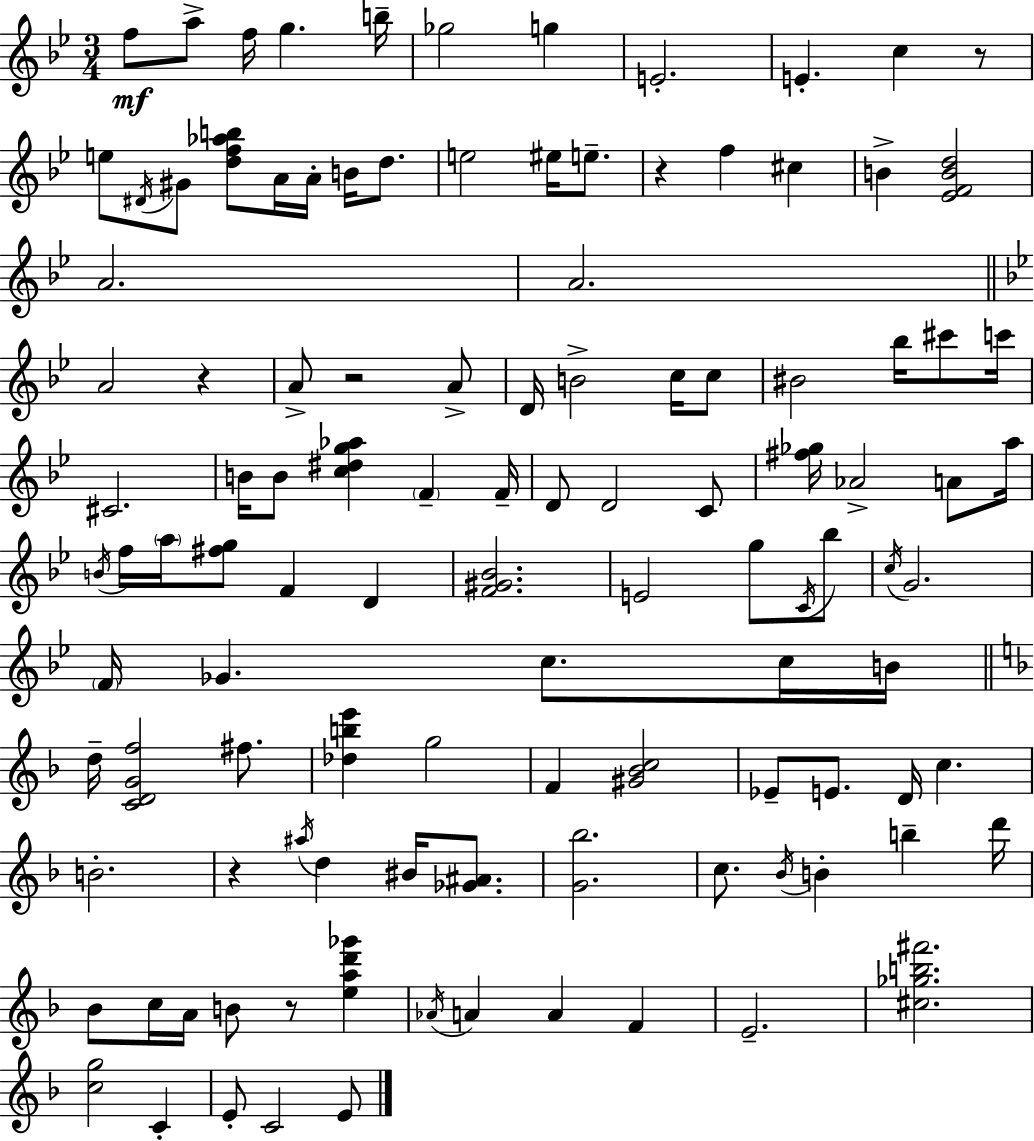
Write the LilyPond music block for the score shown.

{
  \clef treble
  \numericTimeSignature
  \time 3/4
  \key bes \major
  f''8\mf a''8-> f''16 g''4. b''16-- | ges''2 g''4 | e'2.-. | e'4.-. c''4 r8 | \break e''8 \acciaccatura { dis'16 } gis'8 <d'' f'' aes'' b''>8 a'16 a'16-. b'16 d''8. | e''2 eis''16 e''8.-- | r4 f''4 cis''4 | b'4-> <ees' f' b' d''>2 | \break a'2. | a'2. | \bar "||" \break \key g \minor a'2 r4 | a'8-> r2 a'8-> | d'16 b'2-> c''16 c''8 | bis'2 bes''16 cis'''8 c'''16 | \break cis'2. | b'16 b'8 <c'' dis'' g'' aes''>4 \parenthesize f'4-- f'16-- | d'8 d'2 c'8 | <fis'' ges''>16 aes'2-> a'8 a''16 | \break \acciaccatura { b'16 } f''16 \parenthesize a''16 <fis'' g''>8 f'4 d'4 | <f' gis' bes'>2. | e'2 g''8 \acciaccatura { c'16 } bes''8 | \acciaccatura { c''16 } g'2. | \break \parenthesize f'16 ges'4. c''8. c''16 b'16 | \bar "||" \break \key f \major d''16-- <c' d' g' f''>2 fis''8. | <des'' b'' e'''>4 g''2 | f'4 <gis' bes' c''>2 | ees'8-- e'8. d'16 c''4. | \break b'2.-. | r4 \acciaccatura { ais''16 } d''4 bis'16 <ges' ais'>8. | <g' bes''>2. | c''8. \acciaccatura { bes'16 } b'4-. b''4-- d'''16 | \break bes'8 c''16 a'16 b'8 r8 <e'' a'' d''' ges'''>4 | \acciaccatura { aes'16 } a'4 a'4 f'4 | e'2.-- | <cis'' ges'' b'' fis'''>2. | \break <c'' g''>2 c'4-. | e'8-. c'2 e'8 | \bar "|."
}